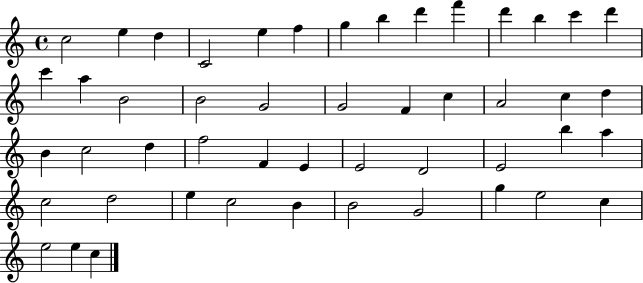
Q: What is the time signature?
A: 4/4